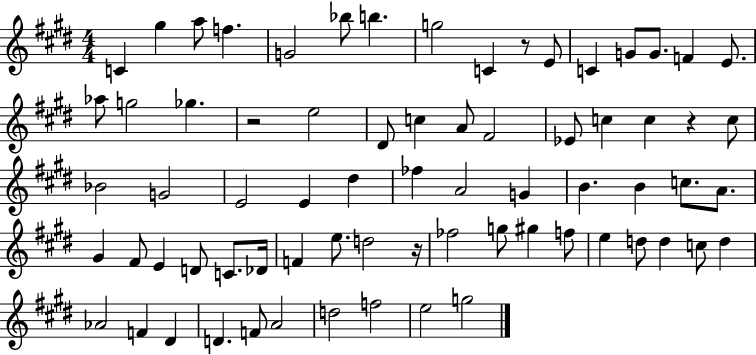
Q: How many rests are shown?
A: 4